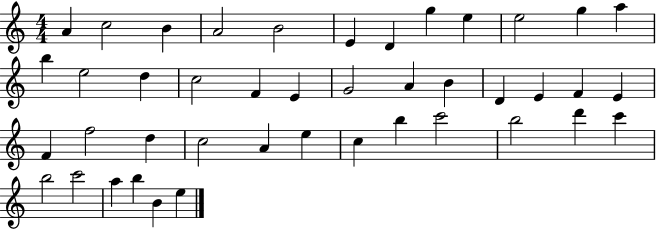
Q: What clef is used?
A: treble